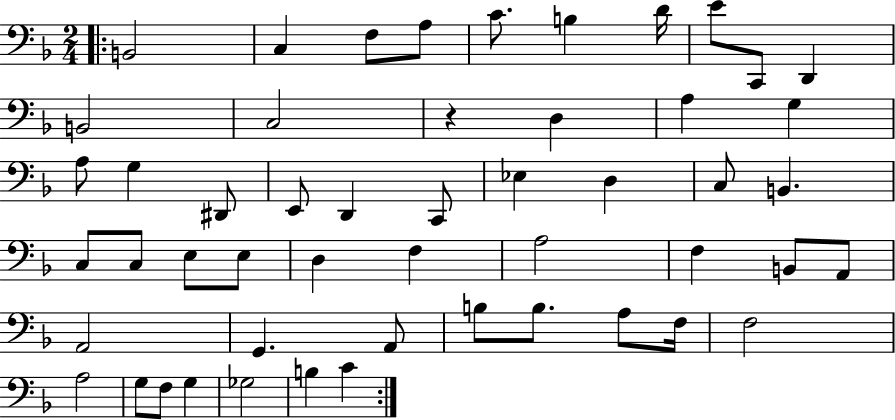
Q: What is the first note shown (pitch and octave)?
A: B2